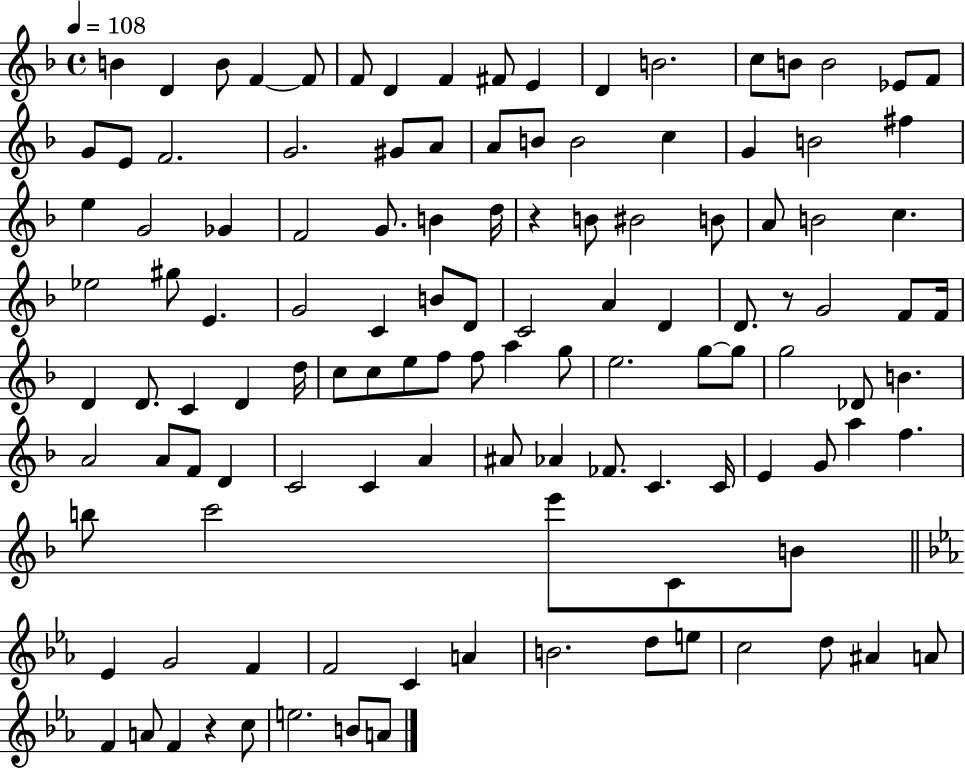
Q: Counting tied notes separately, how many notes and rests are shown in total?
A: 119